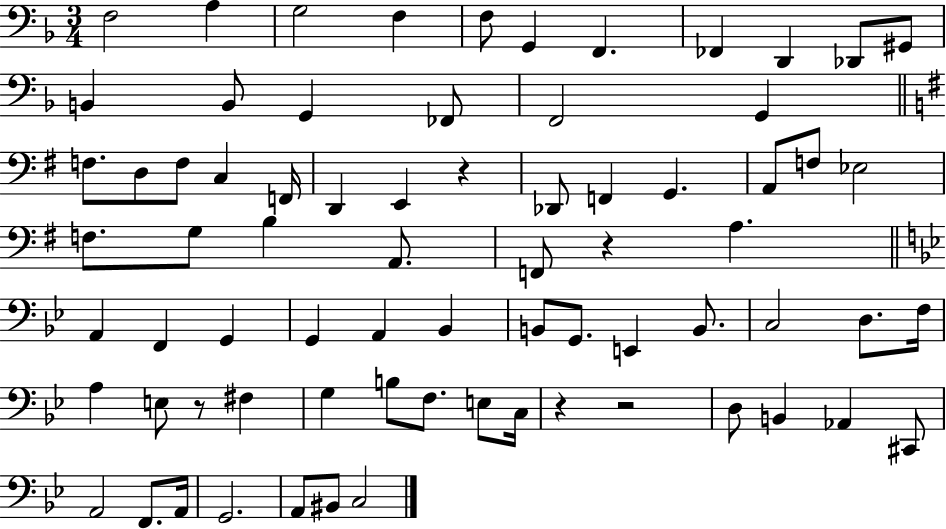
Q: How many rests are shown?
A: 5